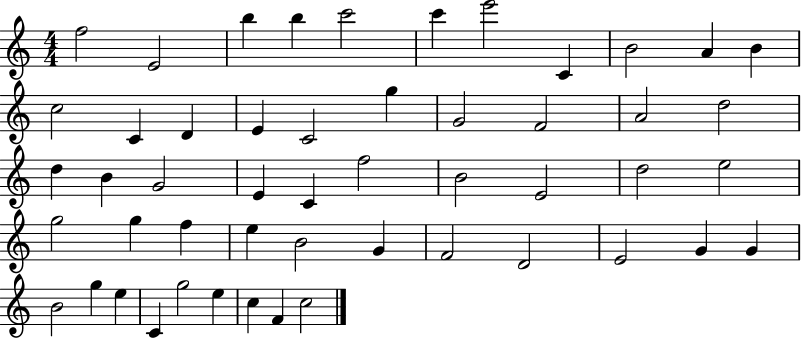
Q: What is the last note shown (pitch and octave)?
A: C5